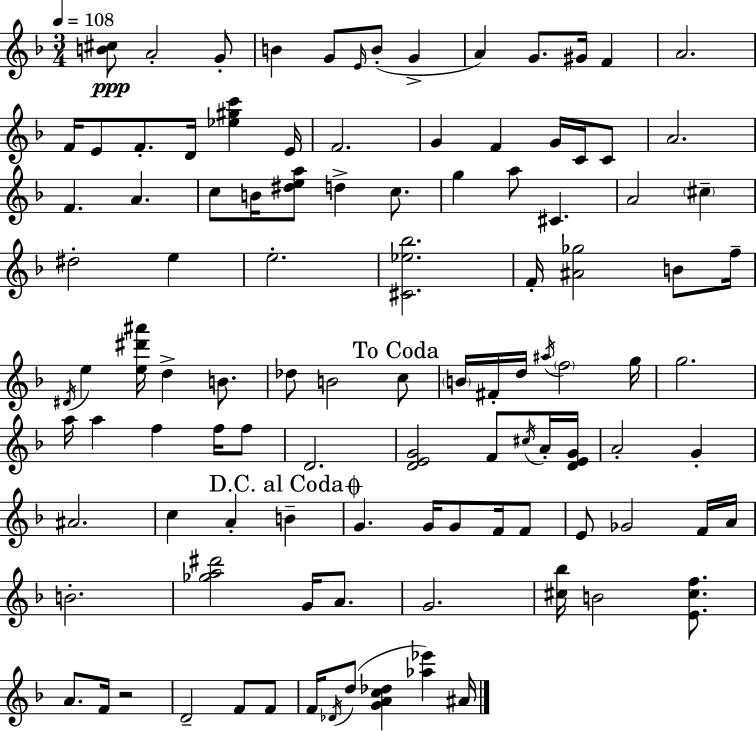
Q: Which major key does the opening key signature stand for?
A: F major